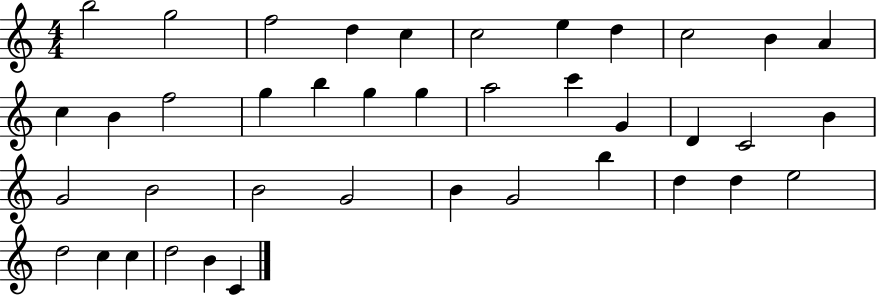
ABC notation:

X:1
T:
M:4/4
L:1/8
K:C
b4 g4 | f4 d2 c2 | c4 e2 d2 | c4 B2 A2 |
c2 B2 f4 | g2 b2 g2 g2 | a4 c'2 G2 | D2 C4 B2 |
G4 B4 | B4 G4 | B2 G4 b2 | d2 d2 e4 |
d4 c2 c2 | d4 B2 C2 |]